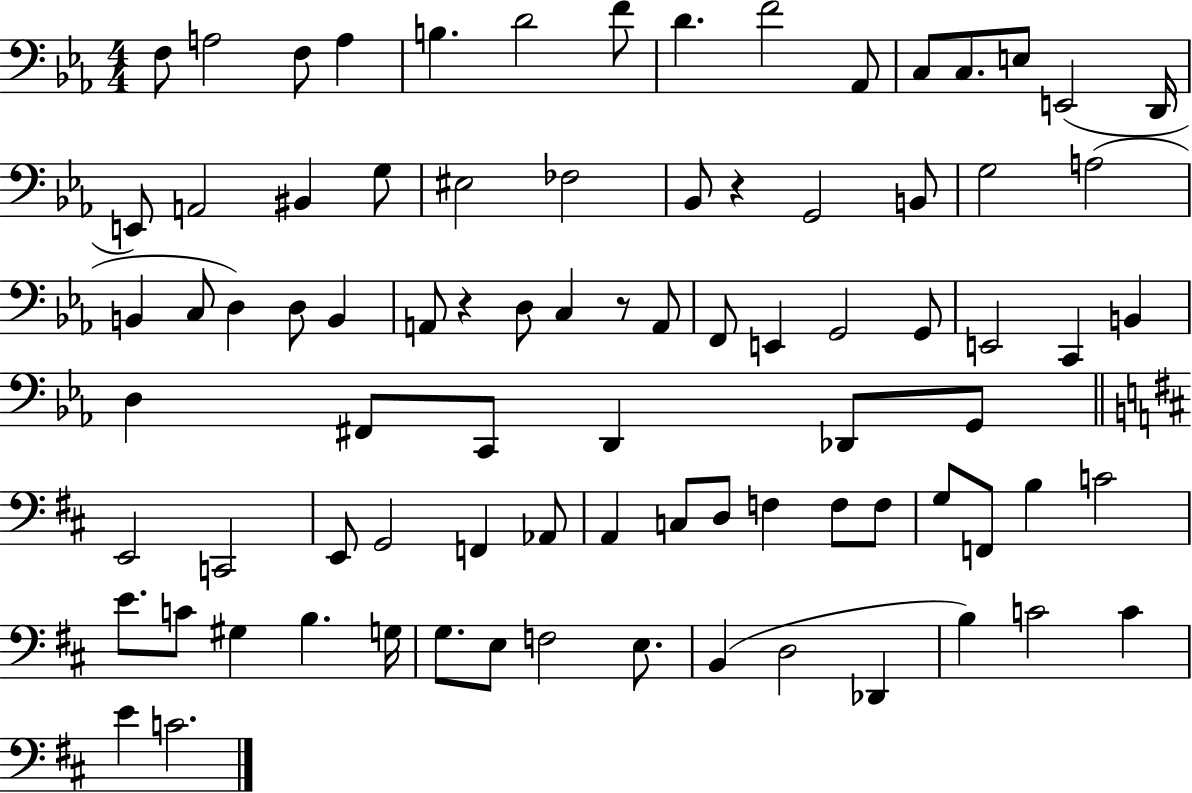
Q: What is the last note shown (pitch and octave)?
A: C4